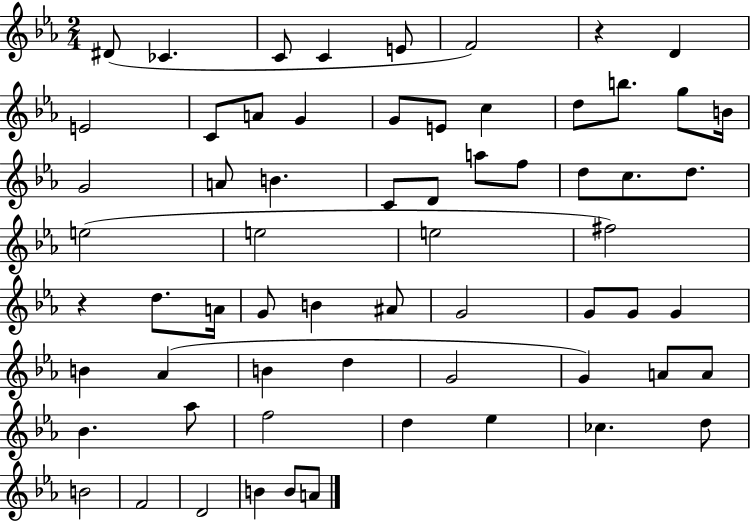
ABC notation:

X:1
T:
M:2/4
L:1/8
K:Eb
(^D _C3 | C C2 =E | F4) | z2 D2 |
=E4 | C =A G2 | G =E c2 | d =b3/2 g =B/2 |
G4 | =A =B3 | C D =a f | d c3/2 d3/2 |
(=e4 | =e4 | =e4 | ^f4) |
z2 d3/2 =A/2 | G =B2 ^A | G4 | G G G2 |
=B2 (A2 | =B2 d2 | G4 | G2) =A =A |
B3 a | f4 | d2 e2 | _c3 d |
=B4 | F4 | D4 | =B2 =B =A |]